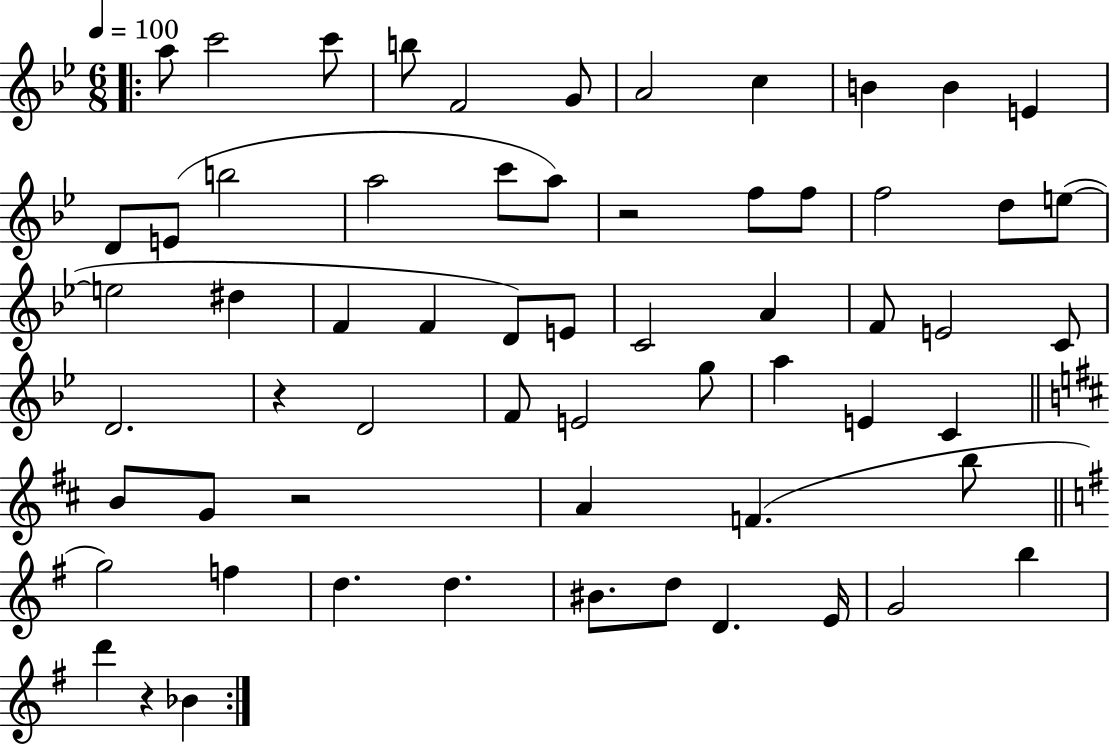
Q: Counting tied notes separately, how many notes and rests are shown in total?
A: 62